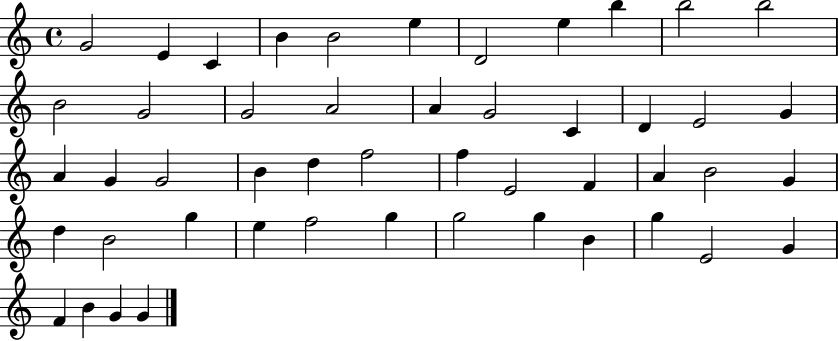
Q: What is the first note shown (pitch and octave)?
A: G4